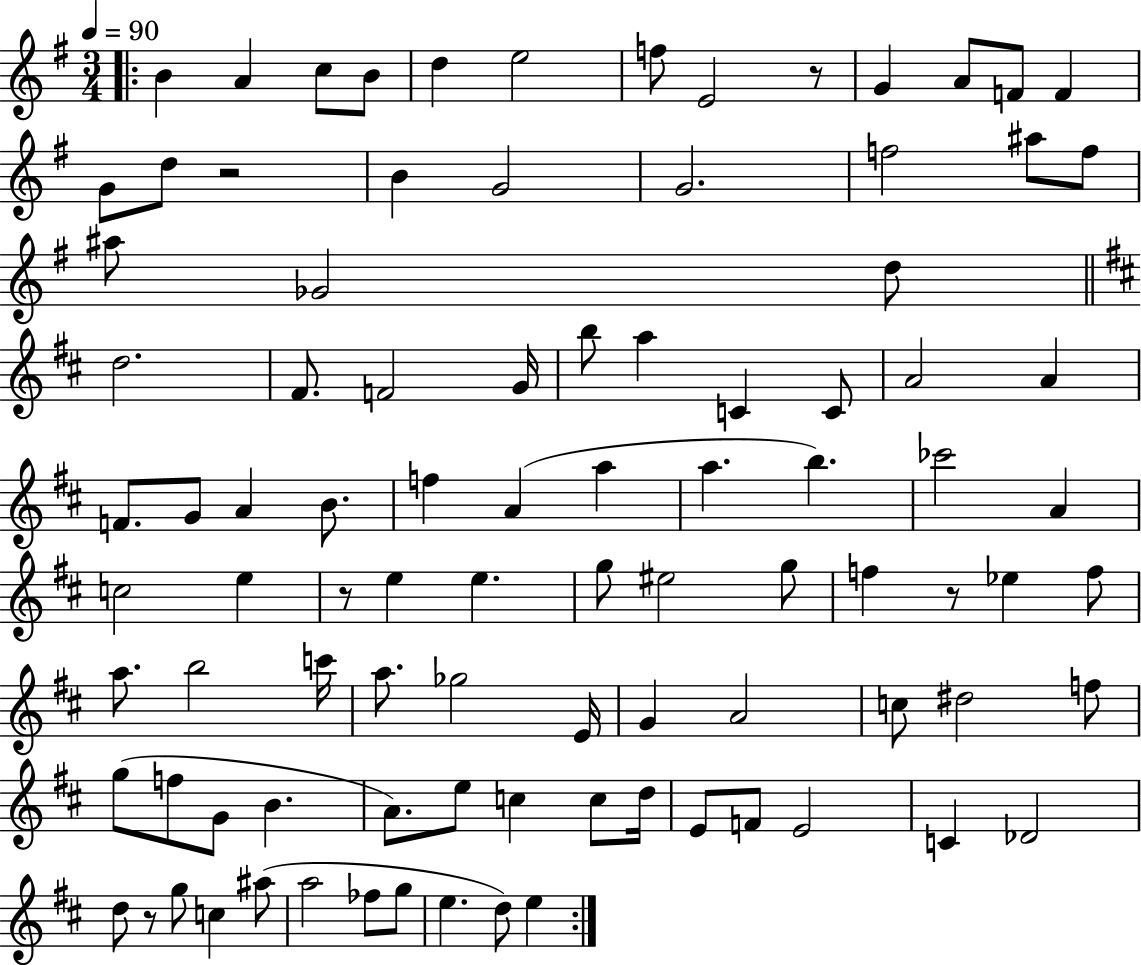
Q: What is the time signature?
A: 3/4